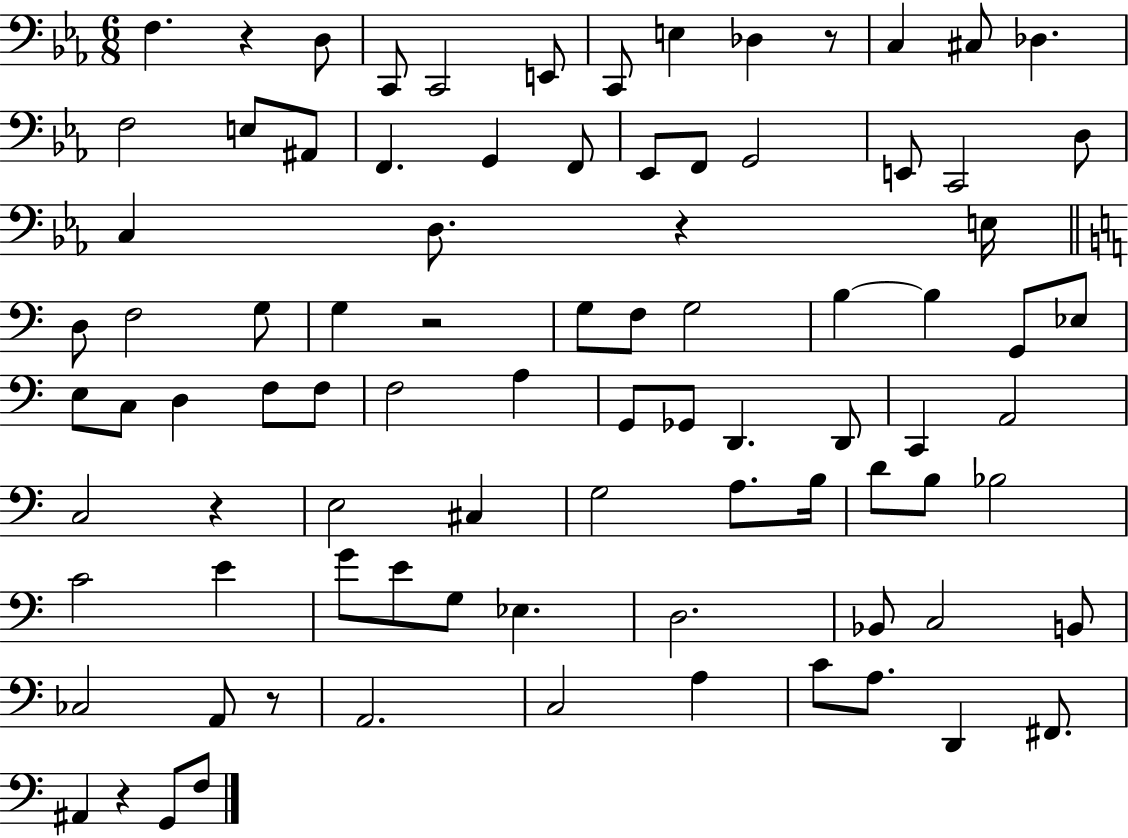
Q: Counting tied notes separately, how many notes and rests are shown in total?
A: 88